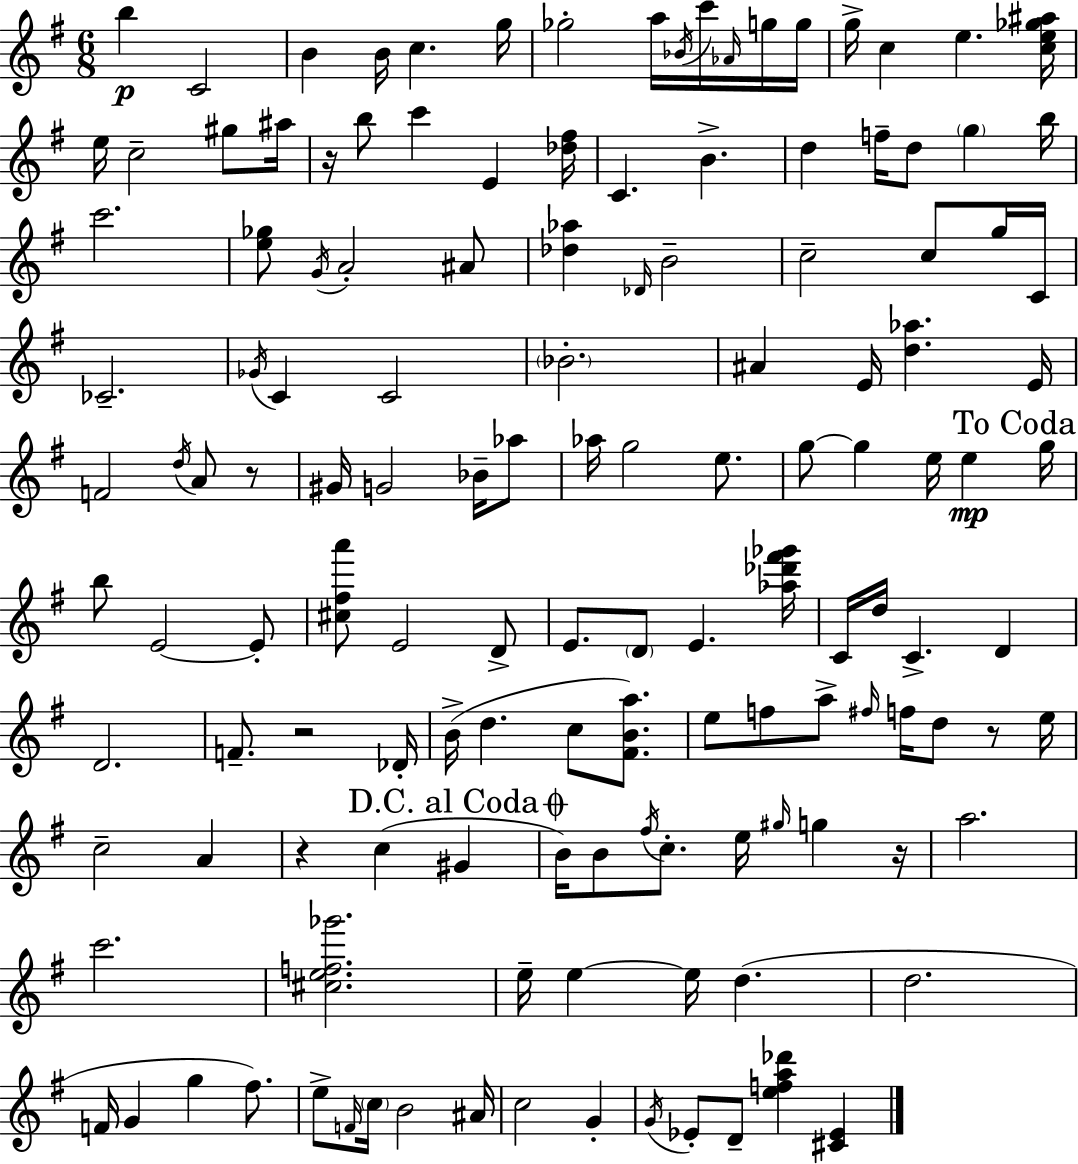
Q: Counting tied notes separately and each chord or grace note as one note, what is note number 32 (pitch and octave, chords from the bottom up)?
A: B5